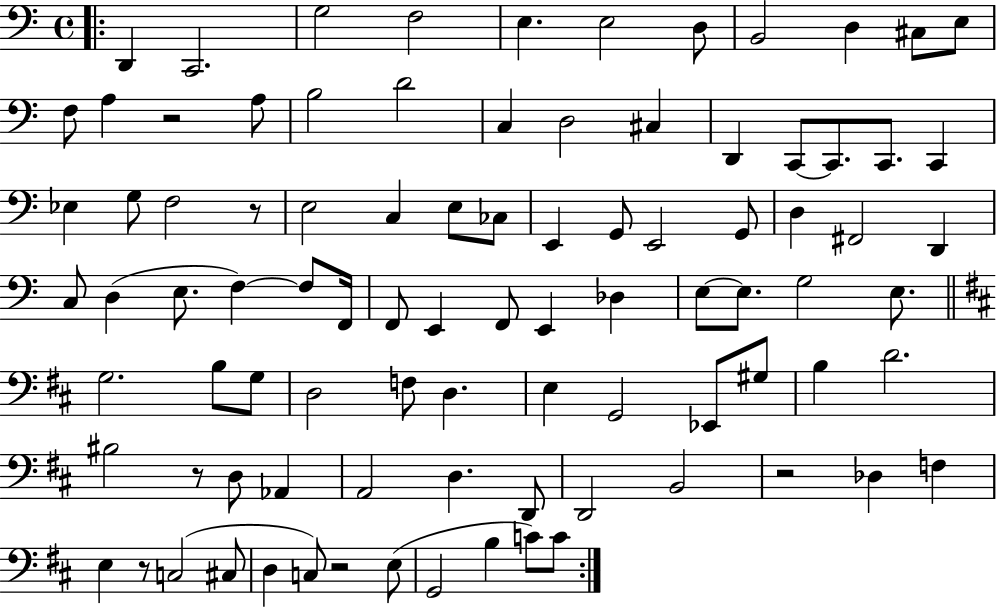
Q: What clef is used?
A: bass